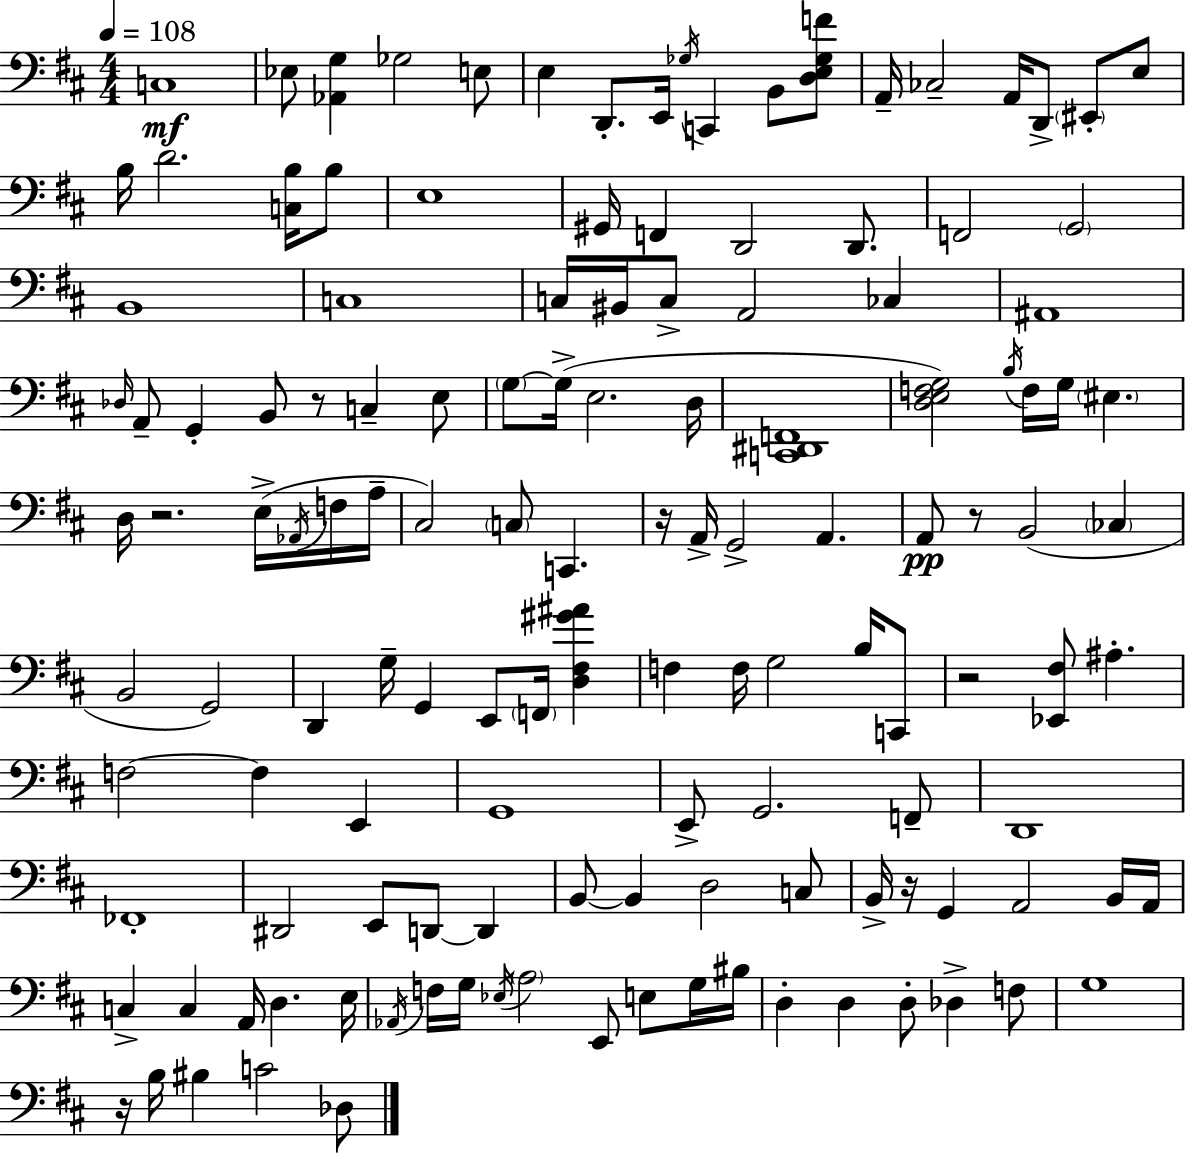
X:1
T:
M:4/4
L:1/8
Q:1/4=108
K:D clef=bass
!mf!=C,8 | _E, [_A,,G,]2 _G,4 =E, | E,2 .D,,3/2 E,,/2 {/_G,/2} =C,,2 B,, [D,E,_G,=F] | !tenuto!A,,/2 !tenuto!_C,4 A,,/2 !accent!D,, .^E,, =E, |
B,/2 D6 [=C,B,]/2 B, | E,8 | ^G,,/2 =F,,2 D,,4 D,,3/2 | =F,,4 G,,4 |
B,,8 | =C,8 | =C,/2 ^B,,/2 !accent!=C, A,,4 _C,2 | ^A,,8 |
{_D,/2} !tenuto!A,, .G,,2 B,, z !tenuto!=C,2 E, | G,- (!accent!G,/2 E,6 D,/2 | [=C,,^D,,=F,,]8 | [D,E,=F,G,]4) {/B,/2} =F,/2 G,/2 ^E,3 |
D,/2 z6 (!accent!E,/2 {/_A,,/2} =F,/2 !tenuto!=A,/2 | C,4) =C, =C,,3 | z/2 !accent!A,,/2 !accent!G,,4 A,,3 | !pp!A,, z (B,,4 _C,2 |
B,,4 G,,4) | D,,2 !tenuto!G,/2 G,,2 E,, =F,,/2 [D,^F,^G^A]2 | =F,2 =F,/2 G,4 B,/2 =C,, | z4 [_E,,F,] .^A,3 |
=F,4- =F,2 E,,2 | G,,8 | !accent!E,, G,,6 !tenuto!=F,, | D,,8 |
._F,,8 | ^D,,4 E,, =D,,- =D,,2 | B,,- B,,2 D,4 =C, | !accent!B,,/2 z/2 G,,2 A,,4 B,,/2 A,,/2 |
!accent!=C,2 =C,2 A,,/2 D,3 E,/2 | {/_A,,/2} =F,/2 G,/2 {/_E,/2} =A,4 =E,, =E, G,/2 ^B,/2 | .D,2 D,2 .D, !accent!_D,2 =F, | G,8 |
z/2 B,/2 ^B,2 =C4 _D, |]